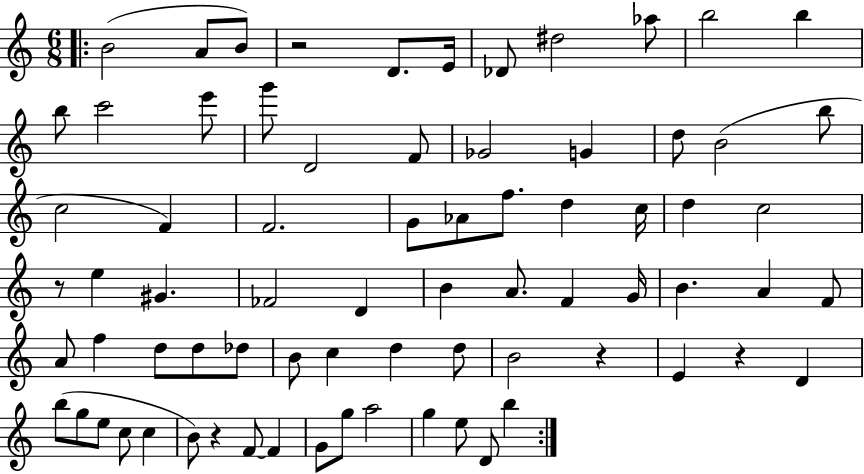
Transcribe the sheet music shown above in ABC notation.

X:1
T:
M:6/8
L:1/8
K:C
|: (B4 A B) | z4 D3/2 E/2 | _D ^d4 _a | b4 b2 |
b c'4 e' | g' D4 F | _G4 =G2 | d (B4 b |
c4 F2) | F6 | G _A f3/2 d2 c/2 | d2 c4 |
z e2 ^G3 | _F4 D2 | B2 A3/2 F2 G/2 | B3 A2 F |
A f2 d d _d | B c2 d2 d | B4 z2 | E2 z2 D2 |
(b g e c c2 | B) z2 F- F2 | G g a4 | g2 e D b2 :|